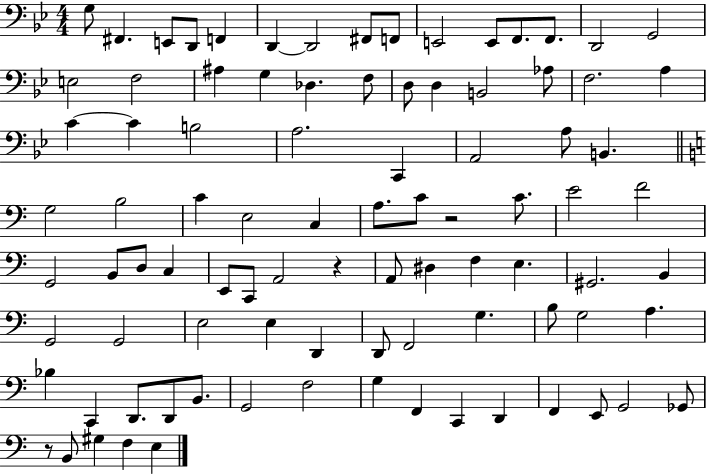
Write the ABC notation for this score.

X:1
T:
M:4/4
L:1/8
K:Bb clef=bass
G, ^F,,3 =E,, D,, =F,,2 | D,,2- D,,4 ^F,, =F,, | =E,,4 =E,, F,,3/2 F,,3/2 | D,,4 G,,4 |
=E,4 F,4 | ^A,2 G,2 _D,3 F, | D, D,2 =B,,4 _A, | F,6 A,2 |
C2- C2 =B,4 | A,6 C,,2 | A,,4 A, =B,,3 ||
K:Am clef=bass
G,4 B,4 | C2 E,4 C,2 | A,3/2 C z4 C3/2 | E4 F4 |
G,,4 B,, D, C,2 | E,, C,, A,,4 z2 | A,, ^D,2 F,2 E,3 | ^G,,6 B,,2 |
G,,4 G,,4 | E,4 E,2 D,,2 | D,, F,,4 G,3 | B, G,4 A,3 |
_B,2 C,,2 D,,3/2 D,, =B,,3/2 | G,,4 F,4 | G,2 F,,2 C,,2 D,,2 | F,,2 E,, G,,4 _G,, |
z B,, ^G,2 F,2 E,2 |]